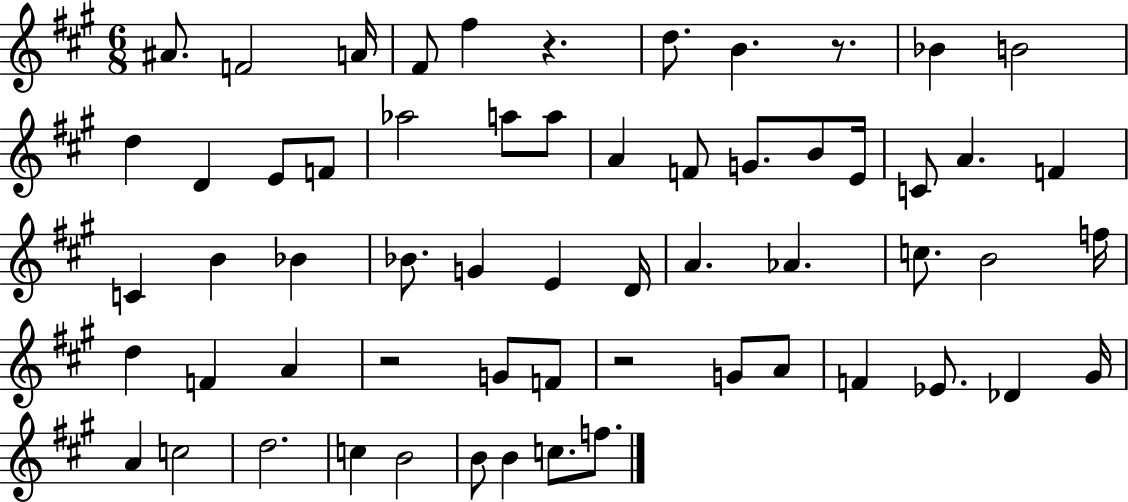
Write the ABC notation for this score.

X:1
T:
M:6/8
L:1/8
K:A
^A3/2 =F4 =A/2 | F f2 z3 | d3/2 B3 z3/2 | _B2 =B4 |
d2 D2 E =F | _a4 =a =a | A2 =F =G3/2 B E/2 | =C A3 =F2 |
=C2 B2 _B2 | _B3/2 =G2 E2 D/2 | A3 _A3 | =c3/2 B4 =f/2 |
d2 =F2 A2 | z4 =G =F | z4 =G A | =F2 _E3/2 _D2 G/2 |
A2 =c4 | d6 | =c2 B4 | B B2 =c3/2 =f3/2 |]